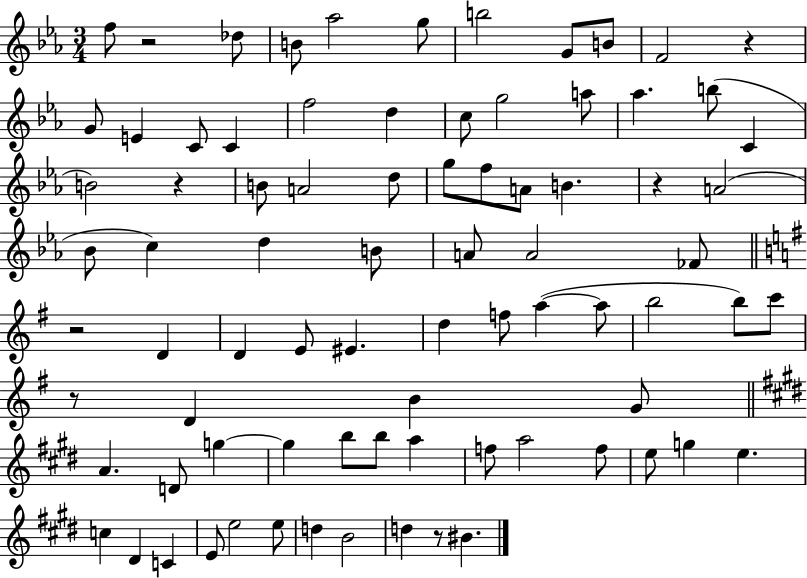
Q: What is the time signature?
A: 3/4